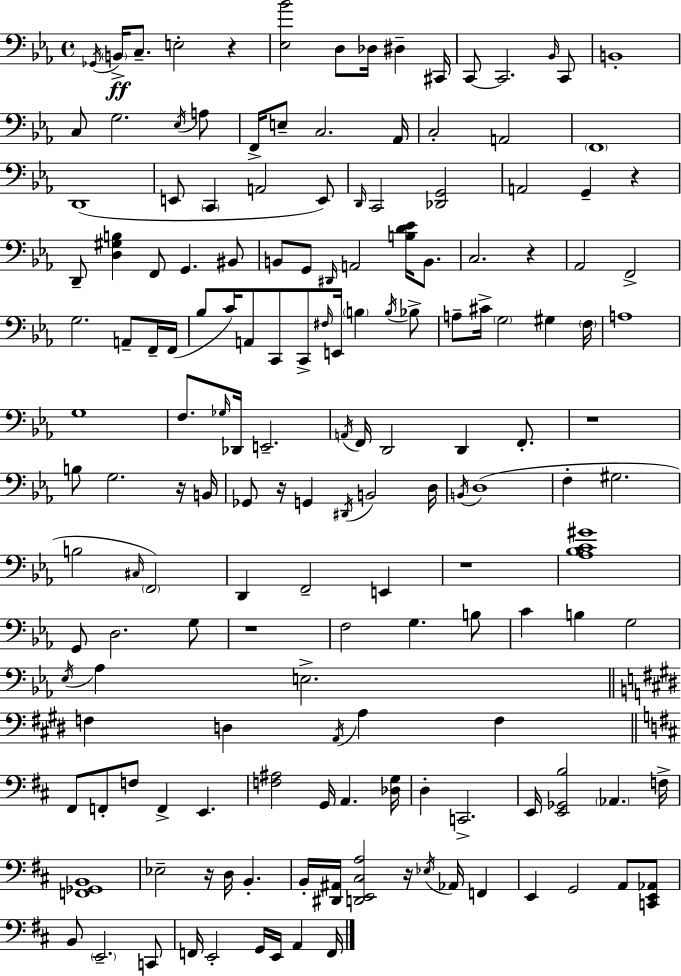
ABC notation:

X:1
T:
M:C
L:1/8
K:Eb clef=bass
{/_G,,/2} !ff!!accent!=B,,/2 !tenuto!C,3/2 .=E,4 z2 | [E,B]4 D, _D,/2 !tenuto!^D,2 ^C,,/2 | C,,- C,,6 {B,,/2} C,, | .=B,,8 |
C, G,6 {/E,/2} =A, | !accent!F,,/2 !tenuto!=E, C,6 A,,/2 | .C,4 =A,,4 | F,,8 |
(D,,8 | =E,, C,,2 =A,,4 =E,,) | {D,,/2} C,,4 [_D,,G,,]4 | =A,,4 !tenuto!G,,2 z2 |
!tenuto!D,, [D,^G,=B,]2 F,, =G,,3 ^B,, | =B,, G,, {^D,,/2} =A,,4 [=B,=DE]/2 =B,,3/2 | C,6 z2 | A,,4 !accent!F,,4 |
G,6 !tenuto!=A,, !tenuto!F,,/2 (F,,/2 | B, C/2) =A,, C,, !accent!C,, {^F,/2} =E,,/2 =B,2 {/=B,/2} !accent!_B, | !tenuto!=A, !accent!^C/2 G,4 ^G,2 F,/2 | =A,8 |
G,8 | F,3/2 {_G,/2} _D,,/2 !tenuto!=E,,6 | {/=A,,/2} F,,/2 D,,4 D,,2 .F,,3/2 | z8 |
=B, G,6 z/2 =B,,/2 | _G,, z/2 =G,,2 {/^D,,/2} =B,,4 =D,/2 | {/=B,,/2} (D,8 | .F,2 ^G,6 |
=B,4 {^C,/2} F,,4) | D,,2 !tenuto!F,,4 =E,,2 | z8 | [A,B,C^G]8 |
G,, D,6 G, | z8 | F,4 G,3 =B, | C2 =B,2 G,4 |
{/E,/2} A,2 !accent!=E,6 ||
K:E clef=bass
=F,2 =D,2 {/A,,/2} A,2 =F,2 ||
K:Bm clef=bass
F,, .=F,, =F, !accent!=F,,2 E,,3 | [=F,^A,]4 G,,/2 =A,,3 [_D,G,]/2 | .D,2 !accent!=C,,6 | E,,/2 [E,,_G,,B,]4 _A,,3 !accent!=F,/2 |
[=F,,_G,,B,,]8 | !tenuto!_E,4 z/2 D,/2 .B,,3 | .B,,/2 [^D,,^A,,]/2 [=D,,E,,C,=A,]4 z/2 {/_E,/2} _A,,/2 =F,,2 | E,,2 G,,4 A,, [=C,,E,,_A,,] |
B,, !tenuto!E,,6 =C,, | =F,,/2 .E,,4 G,,/2 E,,/2 A,,2 =F,,/2 |]